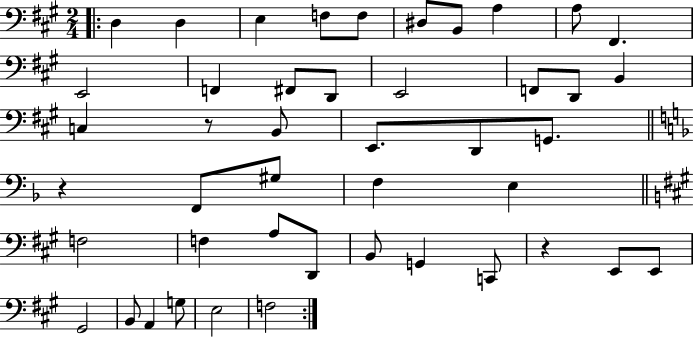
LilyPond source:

{
  \clef bass
  \numericTimeSignature
  \time 2/4
  \key a \major
  \repeat volta 2 { \bar ".|:" d4 d4 | e4 f8 f8 | dis8 b,8 a4 | a8 fis,4. | \break e,2 | f,4 fis,8 d,8 | e,2 | f,8 d,8 b,4 | \break c4 r8 b,8 | e,8. d,8 g,8. | \bar "||" \break \key d \minor r4 f,8 gis8 | f4 e4 | \bar "||" \break \key a \major f2 | f4 a8 d,8 | b,8 g,4 c,8 | r4 e,8 e,8 | \break gis,2 | b,8 a,4 g8 | e2 | f2 | \break }
}